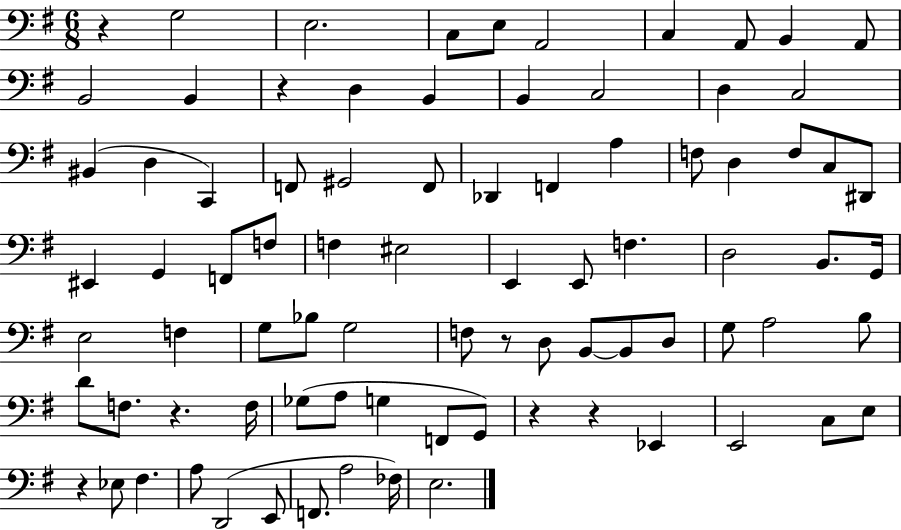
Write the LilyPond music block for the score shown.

{
  \clef bass
  \numericTimeSignature
  \time 6/8
  \key g \major
  r4 g2 | e2. | c8 e8 a,2 | c4 a,8 b,4 a,8 | \break b,2 b,4 | r4 d4 b,4 | b,4 c2 | d4 c2 | \break bis,4( d4 c,4) | f,8 gis,2 f,8 | des,4 f,4 a4 | f8 d4 f8 c8 dis,8 | \break eis,4 g,4 f,8 f8 | f4 eis2 | e,4 e,8 f4. | d2 b,8. g,16 | \break e2 f4 | g8 bes8 g2 | f8 r8 d8 b,8~ b,8 d8 | g8 a2 b8 | \break d'8 f8. r4. f16 | ges8( a8 g4 f,8 g,8) | r4 r4 ees,4 | e,2 c8 e8 | \break r4 ees8 fis4. | a8 d,2( e,8 | f,8. a2 fes16) | e2. | \break \bar "|."
}